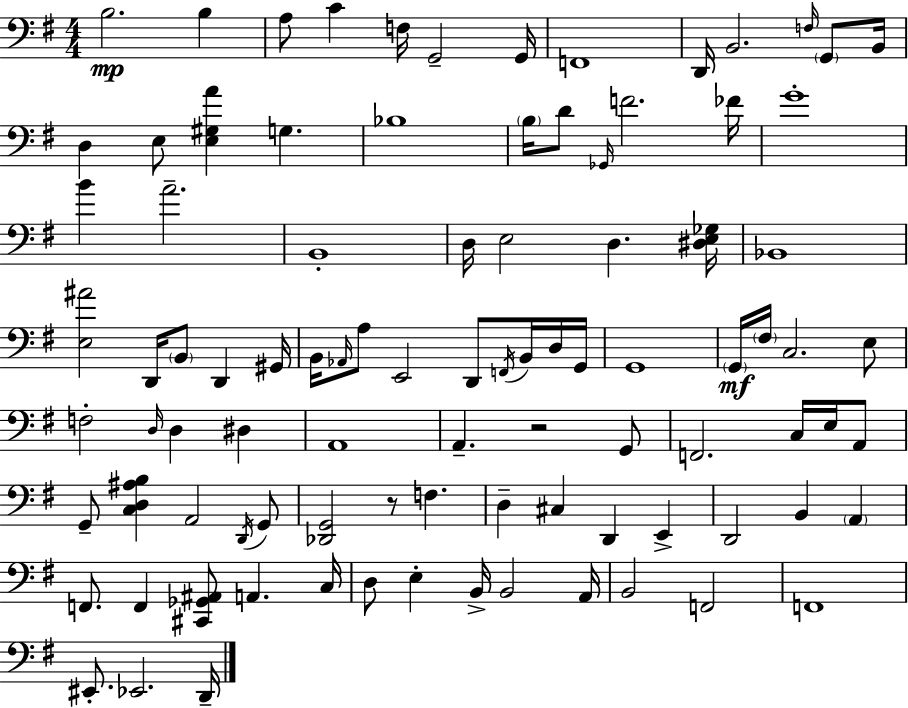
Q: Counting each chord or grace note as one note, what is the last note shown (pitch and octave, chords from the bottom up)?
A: D2